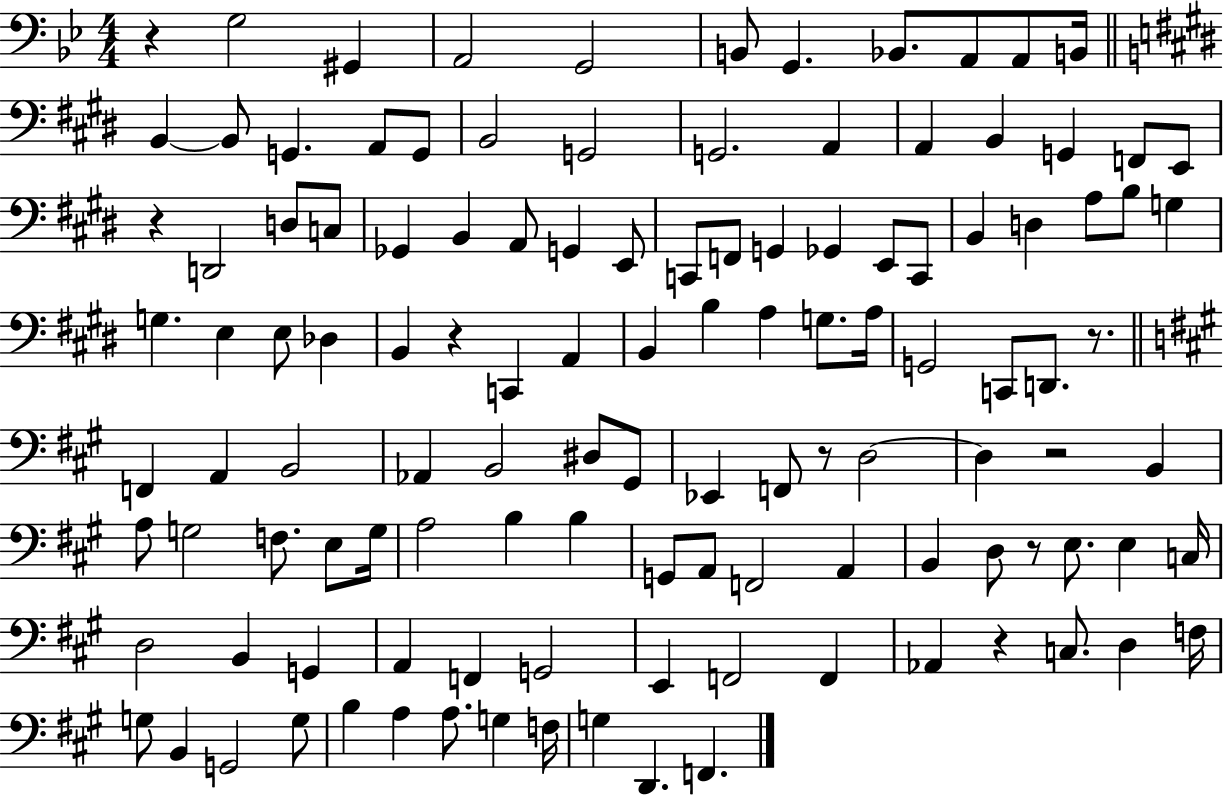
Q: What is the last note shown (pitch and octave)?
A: F2